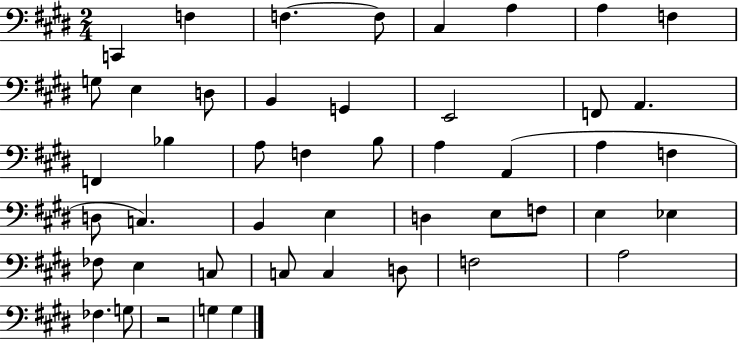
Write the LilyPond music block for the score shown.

{
  \clef bass
  \numericTimeSignature
  \time 2/4
  \key e \major
  c,4 f4 | f4.~ f8 | cis4 a4 | a4 f4 | \break g8 e4 d8 | b,4 g,4 | e,2 | f,8 a,4. | \break f,4 bes4 | a8 f4 b8 | a4 a,4( | a4 f4 | \break d8 c4.) | b,4 e4 | d4 e8 f8 | e4 ees4 | \break fes8 e4 c8 | c8 c4 d8 | f2 | a2 | \break fes4. g8 | r2 | g4 g4 | \bar "|."
}